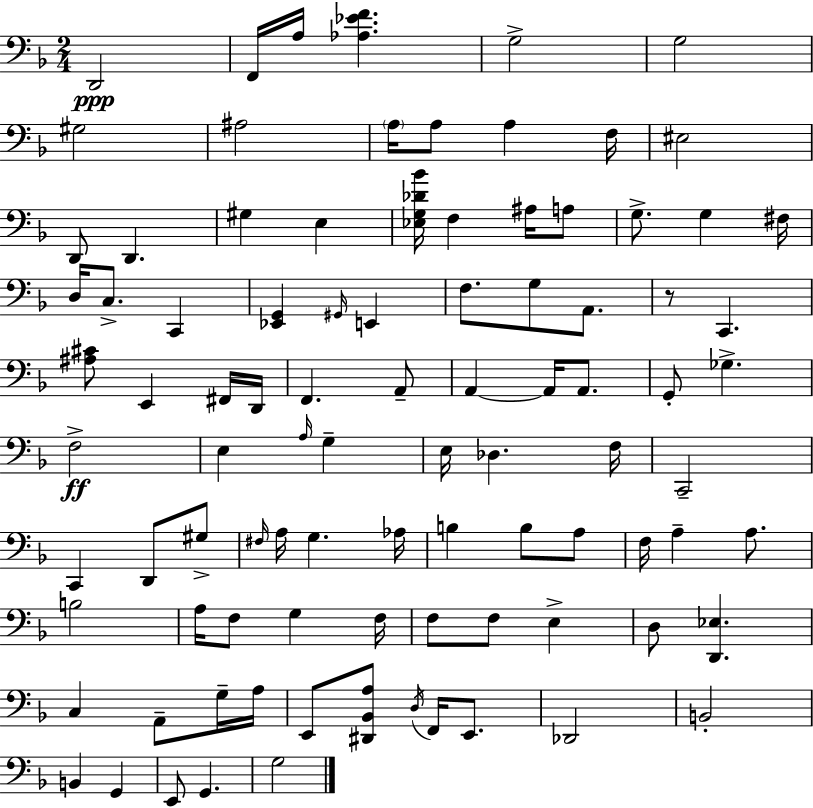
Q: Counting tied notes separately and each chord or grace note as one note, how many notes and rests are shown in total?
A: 93